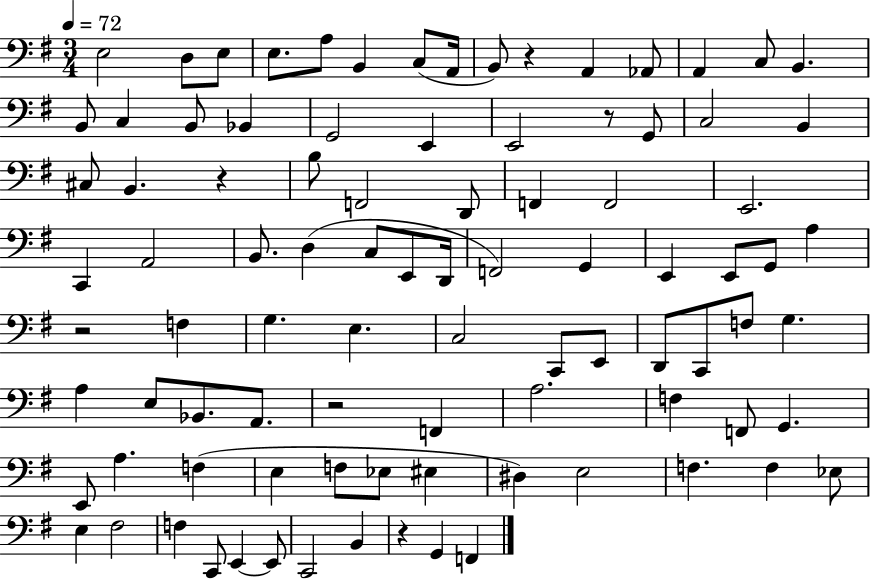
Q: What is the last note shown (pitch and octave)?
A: F2